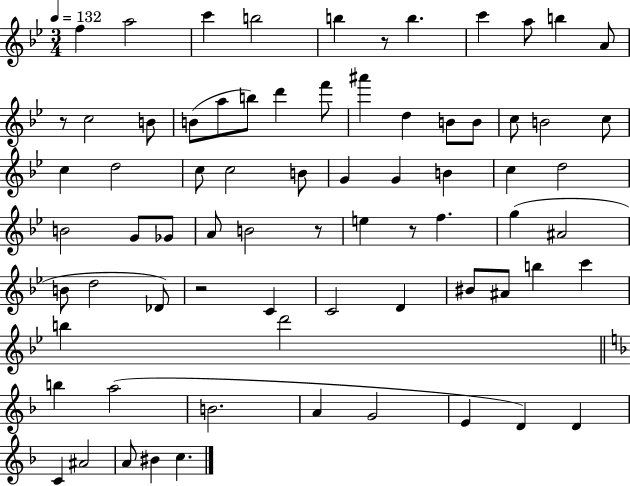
F5/q A5/h C6/q B5/h B5/q R/e B5/q. C6/q A5/e B5/q A4/e R/e C5/h B4/e B4/e A5/e B5/e D6/q F6/e A#6/q D5/q B4/e B4/e C5/e B4/h C5/e C5/q D5/h C5/e C5/h B4/e G4/q G4/q B4/q C5/q D5/h B4/h G4/e Gb4/e A4/e B4/h R/e E5/q R/e F5/q. G5/q A#4/h B4/e D5/h Db4/e R/h C4/q C4/h D4/q B#4/e A#4/e B5/q C6/q B5/q D6/h B5/q A5/h B4/h. A4/q G4/h E4/q D4/q D4/q C4/q A#4/h A4/e B#4/q C5/q.